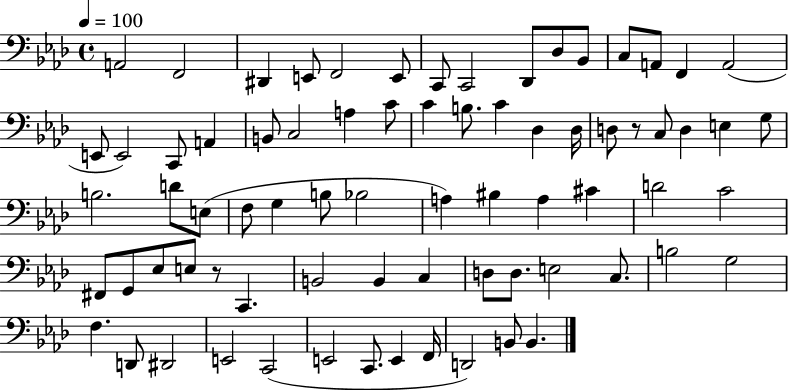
A2/h F2/h D#2/q E2/e F2/h E2/e C2/e C2/h Db2/e Db3/e Bb2/e C3/e A2/e F2/q A2/h E2/e E2/h C2/e A2/q B2/e C3/h A3/q C4/e C4/q B3/e. C4/q Db3/q Db3/s D3/e R/e C3/e D3/q E3/q G3/e B3/h. D4/e E3/e F3/e G3/q B3/e Bb3/h A3/q B#3/q A3/q C#4/q D4/h C4/h F#2/e G2/e Eb3/e E3/e R/e C2/q. B2/h B2/q C3/q D3/e D3/e. E3/h C3/e. B3/h G3/h F3/q. D2/e D#2/h E2/h C2/h E2/h C2/e. E2/q F2/s D2/h B2/e B2/q.